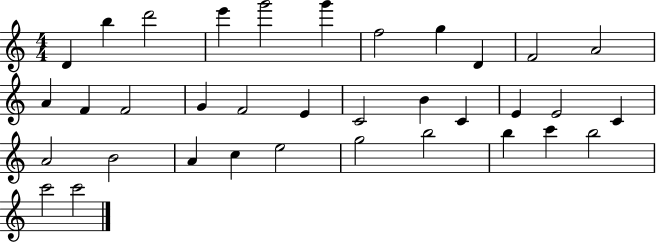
{
  \clef treble
  \numericTimeSignature
  \time 4/4
  \key c \major
  d'4 b''4 d'''2 | e'''4 g'''2 g'''4 | f''2 g''4 d'4 | f'2 a'2 | \break a'4 f'4 f'2 | g'4 f'2 e'4 | c'2 b'4 c'4 | e'4 e'2 c'4 | \break a'2 b'2 | a'4 c''4 e''2 | g''2 b''2 | b''4 c'''4 b''2 | \break c'''2 c'''2 | \bar "|."
}